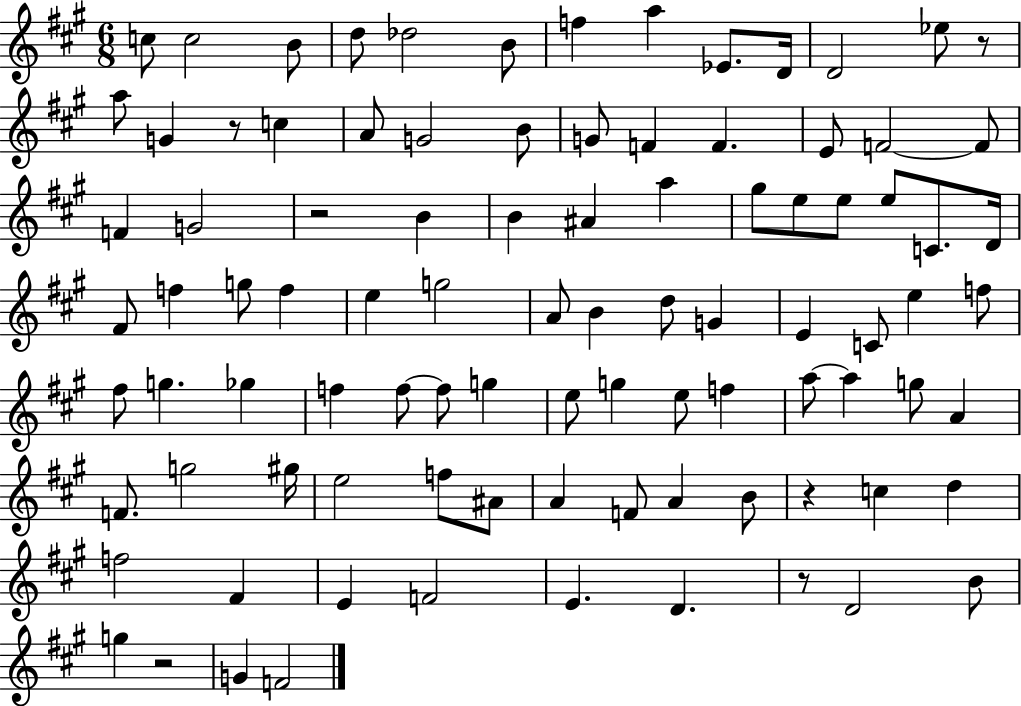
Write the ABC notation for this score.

X:1
T:
M:6/8
L:1/8
K:A
=c =c4 B | d _d4 B | =f2 a2 _E3/2 D/2 | D4 _e z |
a =G2 z =c2 | A =G4 B | =G =F2 =F3 | E =F4- =F |
=F2 =G4 | z4 B2 | B2 ^A2 =a2 | g e e e =C3/2 D/2 |
F =f2 =g =f2 | e2 =g4 | A B2 d =G2 | E2 =C e2 =f |
f =g3 _g2 | =f2 =f- =f =g2 | e =g2 e =f2 | a- a2 =g A2 |
=F3/2 =g4 ^g/2 | e4 =f ^A | A2 =F A2 B | z2 =c2 d2 |
=f4 ^F2 | E2 =F4 | E3 D3 | z D4 B |
=g2 z4 | =G2 =F4 |]